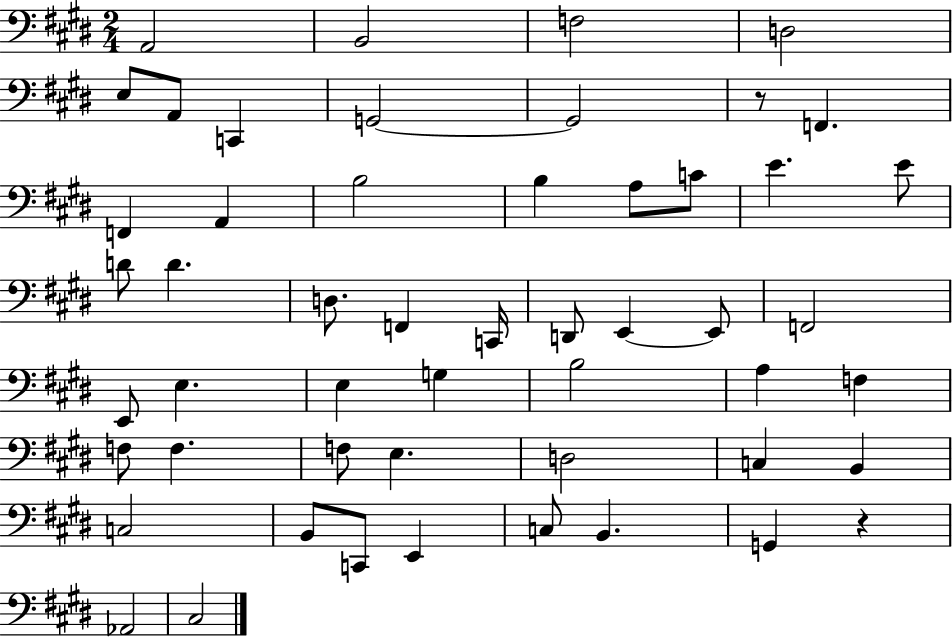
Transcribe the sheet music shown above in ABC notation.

X:1
T:
M:2/4
L:1/8
K:E clef=bass
A,,4 | B,,4 | =F,4 | =D,4 |
E, A,, =C,,2 | =G,,4- | =G,,4 | z =F,,3 |
=F,,2 A,,2 | B,4 | B,2 A, =C | E3 E |
=D =D3 | =D,3/2 =F,,2 =C,,/2 | =D,, E,,2- E,, | =F,,4 |
E,, E,3 | E,2 =G,2 | B,4 | A,2 =F,2 |
=F, =F,3 | =F, E,3 | =D,4 | =C,2 B,,2 |
=C,4 | B,, =C,, E,,2 | =C, B,,3 | =G,,2 z2 |
_A,,4 | C,4 |]